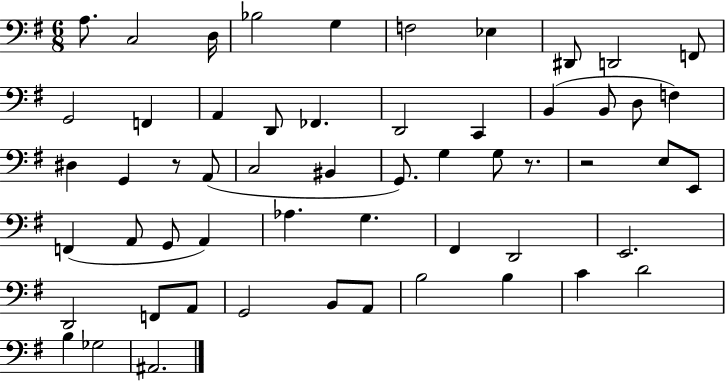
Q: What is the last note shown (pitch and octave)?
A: A#2